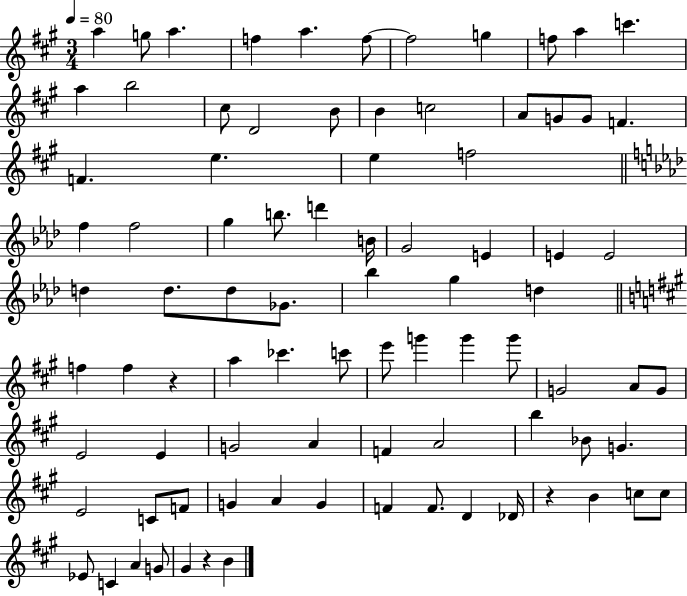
X:1
T:
M:3/4
L:1/8
Q:1/4=80
K:A
a2 =g a3 | =f2 a3 =f- | =f4 =g2 | =f a2 =c'3 |
a2 b4 | c D4 B | B2 =c4 | A =G =G =F3 |
=F3 e3 | e2 =f4 ||
K:Fm
f2 f4 | g2 =b3/2 =d'2 =B/2 | G4 =E2 | =E2 =E4 |
=d2 =d3/2 =d _G3/2 | b2 g2 =d2 ||
K:A
=f2 =f2 z2 | a2 _c'3 =c' | e' =g'2 =g'2 =g' | =G4 A =G |
E4 E2 | =G4 A2 | =F2 A4 | b2 _B =G3 |
E4 =C =F | =G2 A2 =G2 | =F2 =F3/2 D2 _D/2 | z2 B2 =c =c |
_E =C2 A2 =G | G2 z2 B2 |]